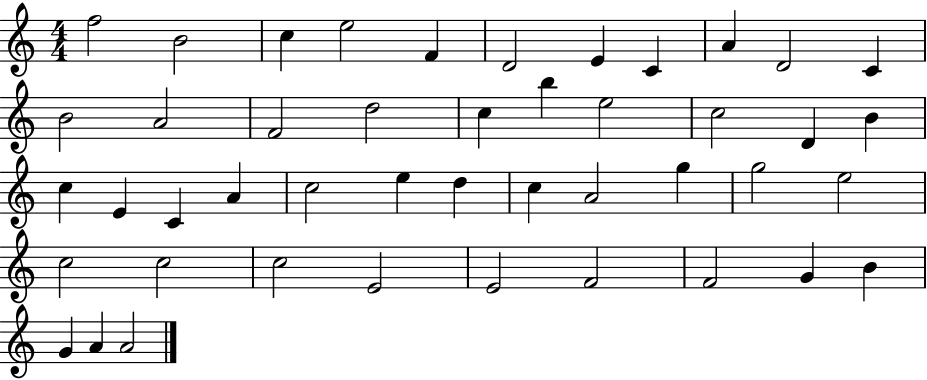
{
  \clef treble
  \numericTimeSignature
  \time 4/4
  \key c \major
  f''2 b'2 | c''4 e''2 f'4 | d'2 e'4 c'4 | a'4 d'2 c'4 | \break b'2 a'2 | f'2 d''2 | c''4 b''4 e''2 | c''2 d'4 b'4 | \break c''4 e'4 c'4 a'4 | c''2 e''4 d''4 | c''4 a'2 g''4 | g''2 e''2 | \break c''2 c''2 | c''2 e'2 | e'2 f'2 | f'2 g'4 b'4 | \break g'4 a'4 a'2 | \bar "|."
}